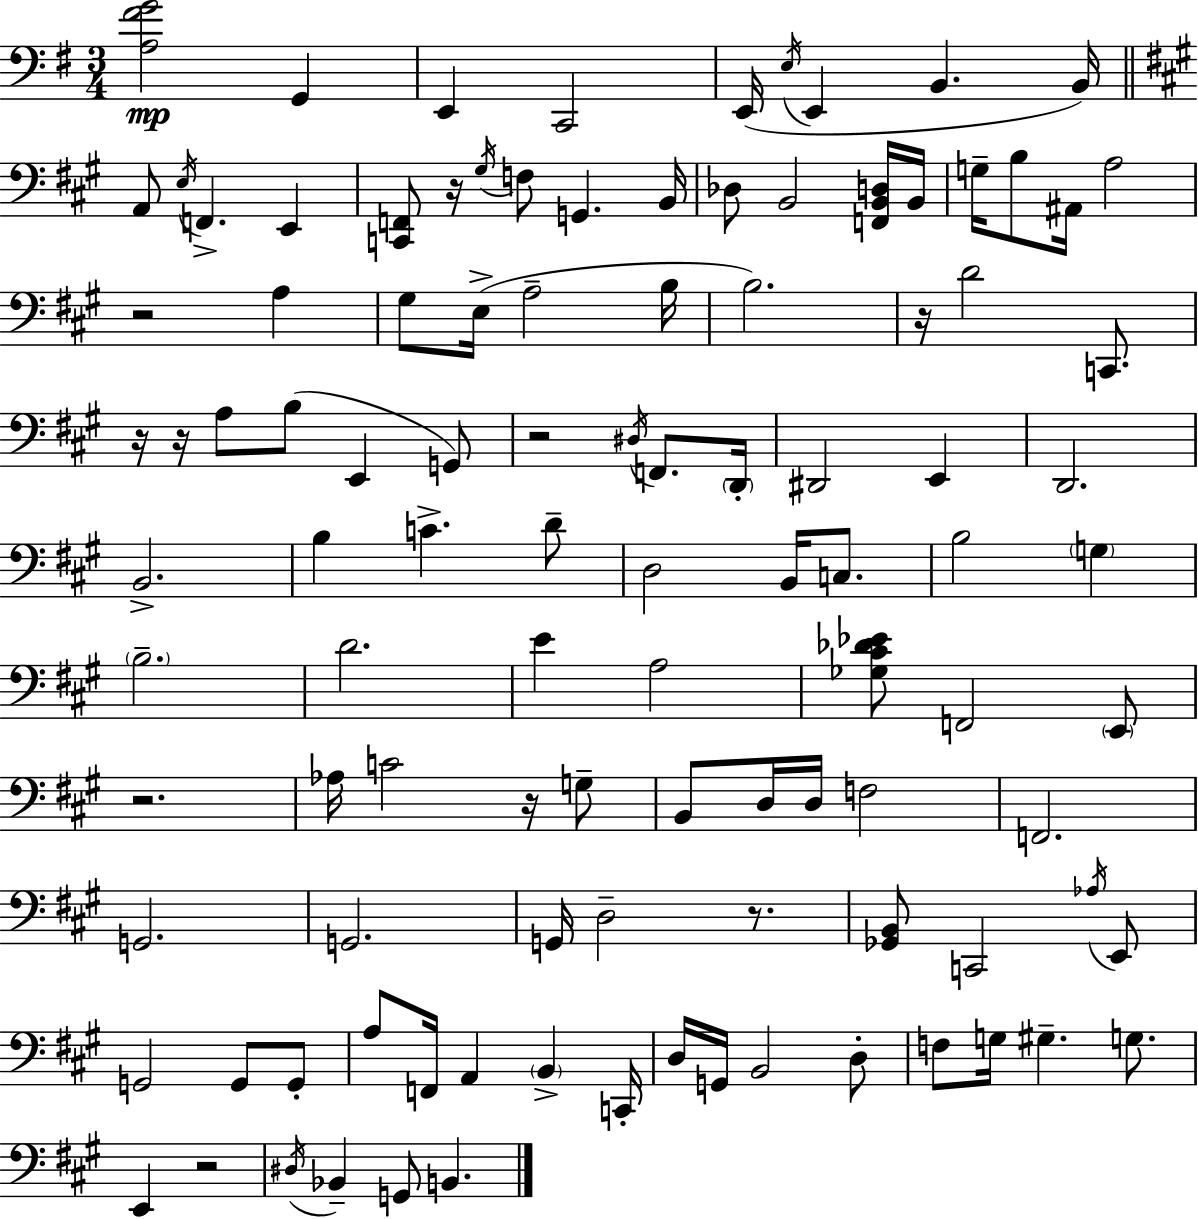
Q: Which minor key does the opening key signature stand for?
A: E minor